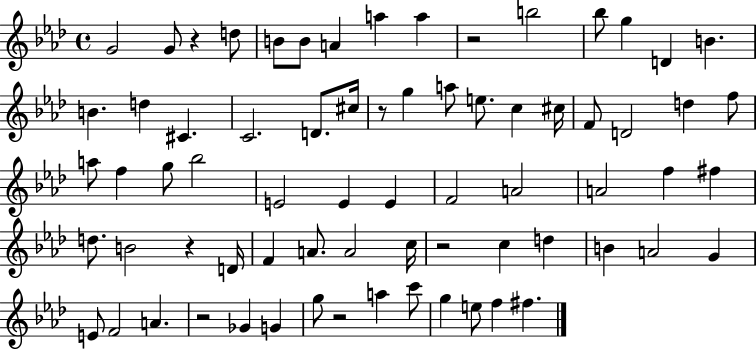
{
  \clef treble
  \time 4/4
  \defaultTimeSignature
  \key aes \major
  g'2 g'8 r4 d''8 | b'8 b'8 a'4 a''4 a''4 | r2 b''2 | bes''8 g''4 d'4 b'4. | \break b'4. d''4 cis'4. | c'2. d'8. cis''16 | r8 g''4 a''8 e''8. c''4 cis''16 | f'8 d'2 d''4 f''8 | \break a''8 f''4 g''8 bes''2 | e'2 e'4 e'4 | f'2 a'2 | a'2 f''4 fis''4 | \break d''8. b'2 r4 d'16 | f'4 a'8. a'2 c''16 | r2 c''4 d''4 | b'4 a'2 g'4 | \break e'8 f'2 a'4. | r2 ges'4 g'4 | g''8 r2 a''4 c'''8 | g''4 e''8 f''4 fis''4. | \break \bar "|."
}